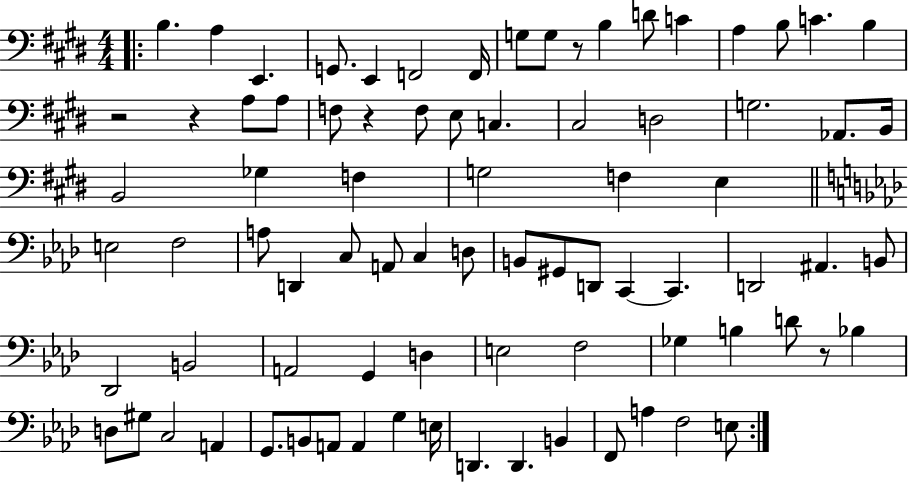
B3/q. A3/q E2/q. G2/e. E2/q F2/h F2/s G3/e G3/e R/e B3/q D4/e C4/q A3/q B3/e C4/q. B3/q R/h R/q A3/e A3/e F3/e R/q F3/e E3/e C3/q. C#3/h D3/h G3/h. Ab2/e. B2/s B2/h Gb3/q F3/q G3/h F3/q E3/q E3/h F3/h A3/e D2/q C3/e A2/e C3/q D3/e B2/e G#2/e D2/e C2/q C2/q. D2/h A#2/q. B2/e Db2/h B2/h A2/h G2/q D3/q E3/h F3/h Gb3/q B3/q D4/e R/e Bb3/q D3/e G#3/e C3/h A2/q G2/e. B2/e A2/e A2/q G3/q E3/s D2/q. D2/q. B2/q F2/e A3/q F3/h E3/e